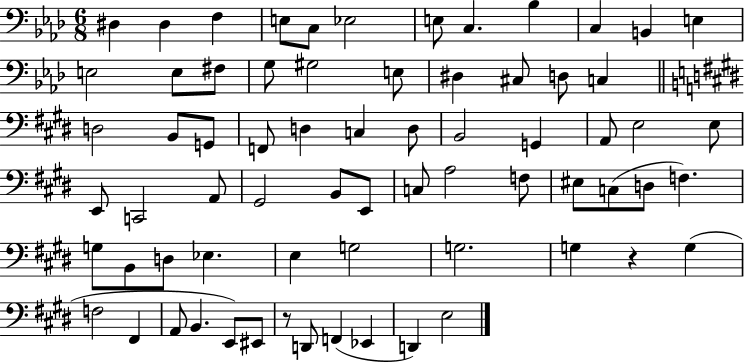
D#3/q D#3/q F3/q E3/e C3/e Eb3/h E3/e C3/q. Bb3/q C3/q B2/q E3/q E3/h E3/e F#3/e G3/e G#3/h E3/e D#3/q C#3/e D3/e C3/q D3/h B2/e G2/e F2/e D3/q C3/q D3/e B2/h G2/q A2/e E3/h E3/e E2/e C2/h A2/e G#2/h B2/e E2/e C3/e A3/h F3/e E#3/e C3/e D3/e F3/q. G3/e B2/e D3/e Eb3/q. E3/q G3/h G3/h. G3/q R/q G3/q F3/h F#2/q A2/e B2/q. E2/e E#2/e R/e D2/e F2/q Eb2/q D2/q E3/h